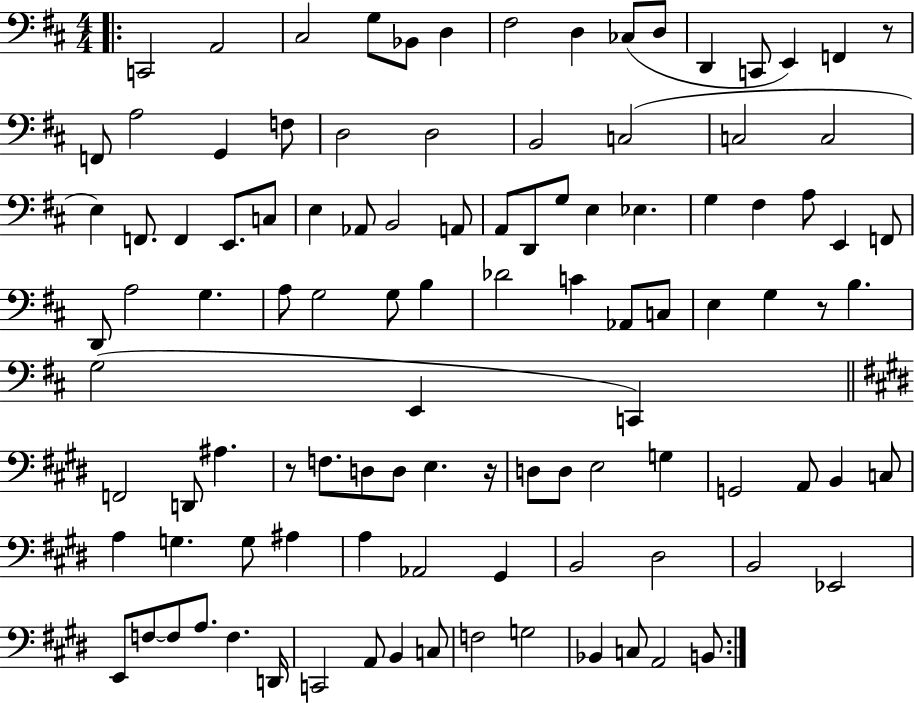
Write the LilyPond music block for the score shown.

{
  \clef bass
  \numericTimeSignature
  \time 4/4
  \key d \major
  \repeat volta 2 { \bar ".|:" c,2 a,2 | cis2 g8 bes,8 d4 | fis2 d4 ces8( d8 | d,4 c,8 e,4) f,4 r8 | \break f,8 a2 g,4 f8 | d2 d2 | b,2 c2( | c2 c2 | \break e4) f,8. f,4 e,8. c8 | e4 aes,8 b,2 a,8 | a,8 d,8 g8 e4 ees4. | g4 fis4 a8 e,4 f,8 | \break d,8 a2 g4. | a8 g2 g8 b4 | des'2 c'4 aes,8 c8 | e4 g4 r8 b4. | \break g2( e,4 c,4) | \bar "||" \break \key e \major f,2 d,8 ais4. | r8 f8. d8 d8 e4. r16 | d8 d8 e2 g4 | g,2 a,8 b,4 c8 | \break a4 g4. g8 ais4 | a4 aes,2 gis,4 | b,2 dis2 | b,2 ees,2 | \break e,8 f8~ f8 a8. f4. d,16 | c,2 a,8 b,4 c8 | f2 g2 | bes,4 c8 a,2 b,8 | \break }
}